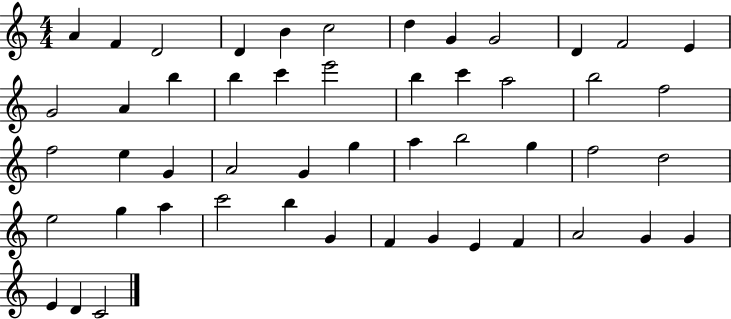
A4/q F4/q D4/h D4/q B4/q C5/h D5/q G4/q G4/h D4/q F4/h E4/q G4/h A4/q B5/q B5/q C6/q E6/h B5/q C6/q A5/h B5/h F5/h F5/h E5/q G4/q A4/h G4/q G5/q A5/q B5/h G5/q F5/h D5/h E5/h G5/q A5/q C6/h B5/q G4/q F4/q G4/q E4/q F4/q A4/h G4/q G4/q E4/q D4/q C4/h